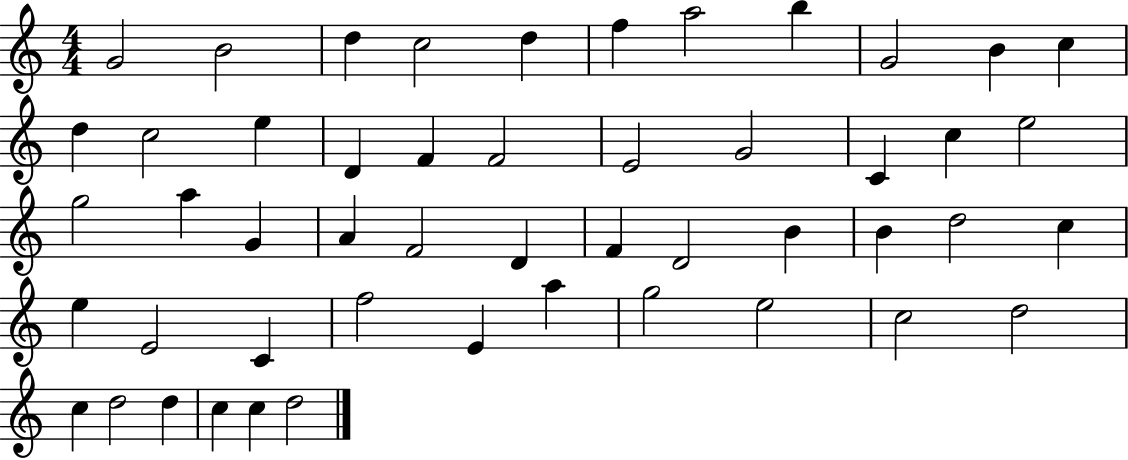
X:1
T:
M:4/4
L:1/8
K:C
G4 B4 | d2 c4 d2 | f2 a4 b2 | G4 B2 c2 |
d2 c4 e2 | D2 F2 F4 | E4 G4 | C2 c2 e4 |
g4 a2 G2 | A2 F4 D2 | F2 D4 B2 | B2 d4 c2 |
e2 E4 C2 | f4 E2 a2 | g4 e4 | c4 d4 |
c2 d4 d2 | c2 c2 d4 |]